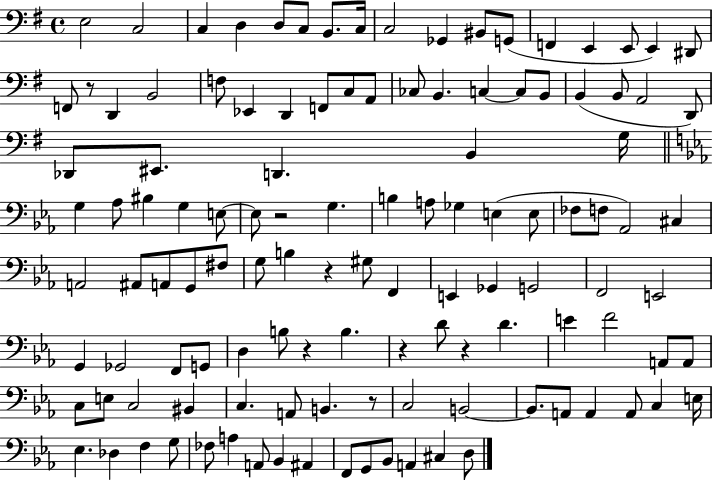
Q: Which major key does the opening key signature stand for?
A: G major